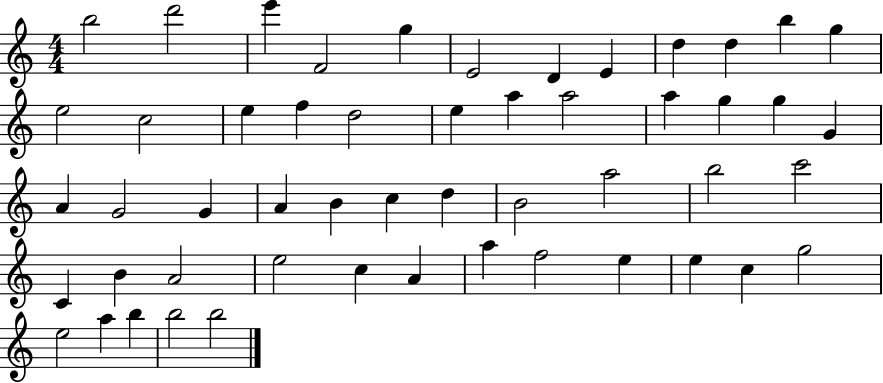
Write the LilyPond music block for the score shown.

{
  \clef treble
  \numericTimeSignature
  \time 4/4
  \key c \major
  b''2 d'''2 | e'''4 f'2 g''4 | e'2 d'4 e'4 | d''4 d''4 b''4 g''4 | \break e''2 c''2 | e''4 f''4 d''2 | e''4 a''4 a''2 | a''4 g''4 g''4 g'4 | \break a'4 g'2 g'4 | a'4 b'4 c''4 d''4 | b'2 a''2 | b''2 c'''2 | \break c'4 b'4 a'2 | e''2 c''4 a'4 | a''4 f''2 e''4 | e''4 c''4 g''2 | \break e''2 a''4 b''4 | b''2 b''2 | \bar "|."
}